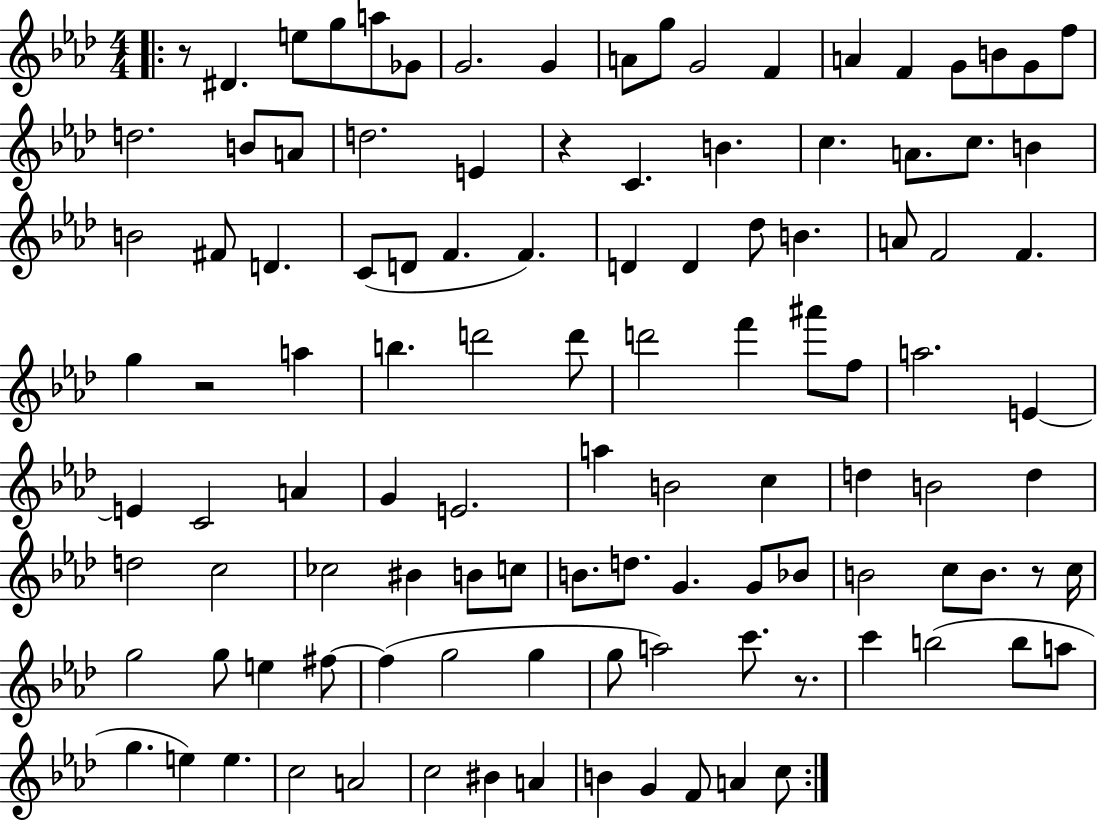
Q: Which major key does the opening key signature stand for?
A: Ab major